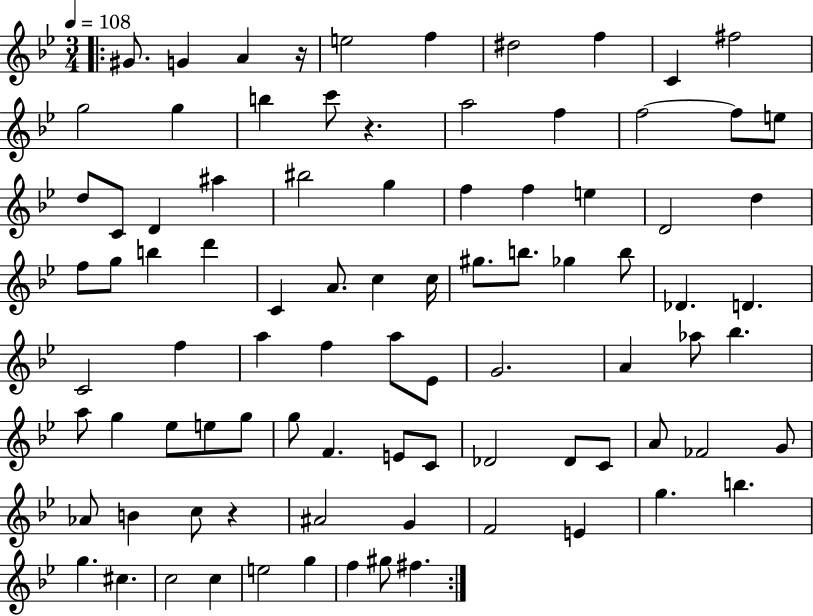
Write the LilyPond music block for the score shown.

{
  \clef treble
  \numericTimeSignature
  \time 3/4
  \key bes \major
  \tempo 4 = 108
  \repeat volta 2 { \bar ".|:" gis'8. g'4 a'4 r16 | e''2 f''4 | dis''2 f''4 | c'4 fis''2 | \break g''2 g''4 | b''4 c'''8 r4. | a''2 f''4 | f''2~ f''8 e''8 | \break d''8 c'8 d'4 ais''4 | bis''2 g''4 | f''4 f''4 e''4 | d'2 d''4 | \break f''8 g''8 b''4 d'''4 | c'4 a'8. c''4 c''16 | gis''8. b''8. ges''4 b''8 | des'4. d'4. | \break c'2 f''4 | a''4 f''4 a''8 ees'8 | g'2. | a'4 aes''8 bes''4. | \break a''8 g''4 ees''8 e''8 g''8 | g''8 f'4. e'8 c'8 | des'2 des'8 c'8 | a'8 fes'2 g'8 | \break aes'8 b'4 c''8 r4 | ais'2 g'4 | f'2 e'4 | g''4. b''4. | \break g''4. cis''4. | c''2 c''4 | e''2 g''4 | f''4 gis''8 fis''4. | \break }
}